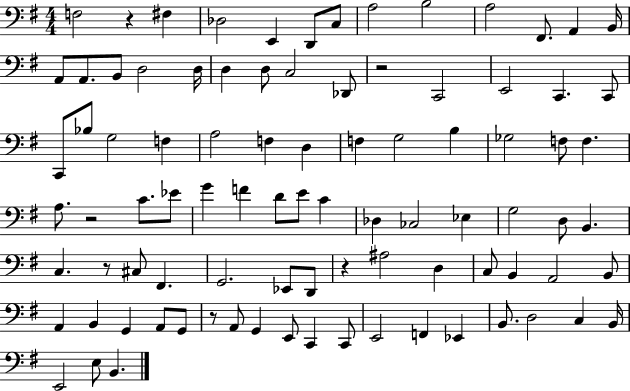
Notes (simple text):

F3/h R/q F#3/q Db3/h E2/q D2/e C3/e A3/h B3/h A3/h F#2/e. A2/q B2/s A2/e A2/e. B2/e D3/h D3/s D3/q D3/e C3/h Db2/e R/h C2/h E2/h C2/q. C2/e C2/e Bb3/e G3/h F3/q A3/h F3/q D3/q F3/q G3/h B3/q Gb3/h F3/e F3/q. A3/e. R/h C4/e. Eb4/e G4/q F4/q D4/e E4/e C4/q Db3/q Cb3/h Eb3/q G3/h D3/e B2/q. C3/q. R/e C#3/e F#2/q. G2/h. Eb2/e D2/e R/q A#3/h D3/q C3/e B2/q A2/h B2/e A2/q B2/q G2/q A2/e G2/e R/e A2/e G2/q E2/e C2/q C2/e E2/h F2/q Eb2/q B2/e. D3/h C3/q B2/s E2/h E3/e B2/q.